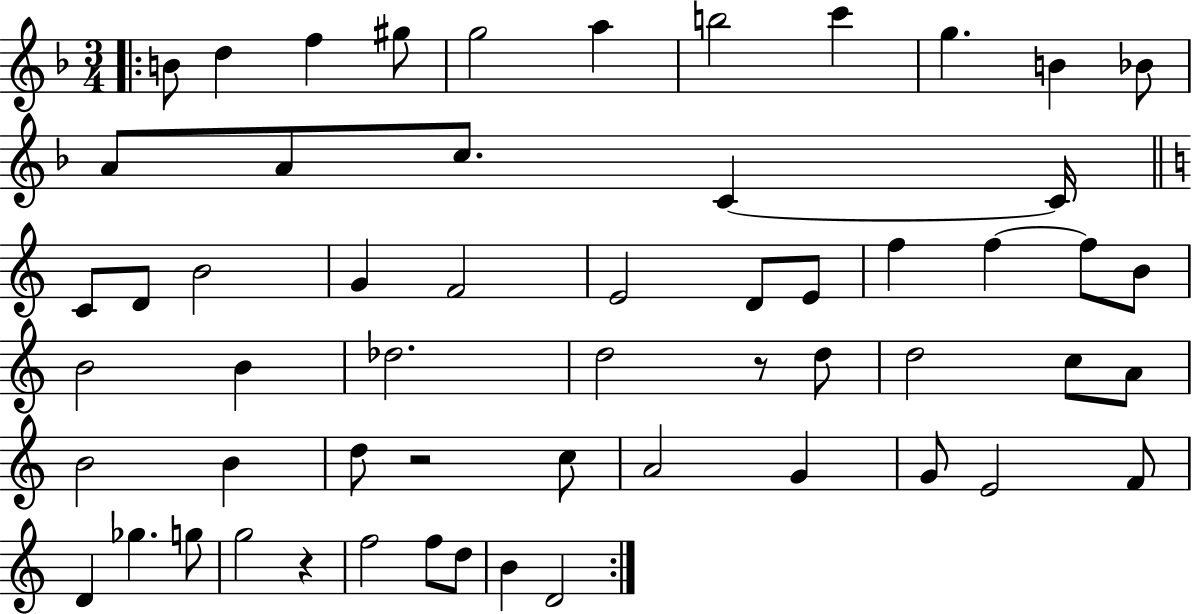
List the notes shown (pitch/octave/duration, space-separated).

B4/e D5/q F5/q G#5/e G5/h A5/q B5/h C6/q G5/q. B4/q Bb4/e A4/e A4/e C5/e. C4/q C4/s C4/e D4/e B4/h G4/q F4/h E4/h D4/e E4/e F5/q F5/q F5/e B4/e B4/h B4/q Db5/h. D5/h R/e D5/e D5/h C5/e A4/e B4/h B4/q D5/e R/h C5/e A4/h G4/q G4/e E4/h F4/e D4/q Gb5/q. G5/e G5/h R/q F5/h F5/e D5/e B4/q D4/h